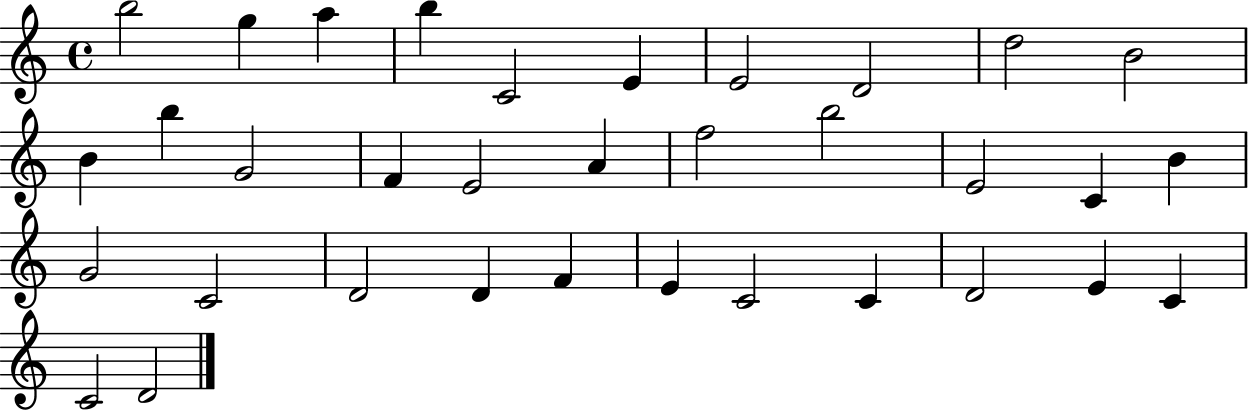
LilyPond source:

{
  \clef treble
  \time 4/4
  \defaultTimeSignature
  \key c \major
  b''2 g''4 a''4 | b''4 c'2 e'4 | e'2 d'2 | d''2 b'2 | \break b'4 b''4 g'2 | f'4 e'2 a'4 | f''2 b''2 | e'2 c'4 b'4 | \break g'2 c'2 | d'2 d'4 f'4 | e'4 c'2 c'4 | d'2 e'4 c'4 | \break c'2 d'2 | \bar "|."
}